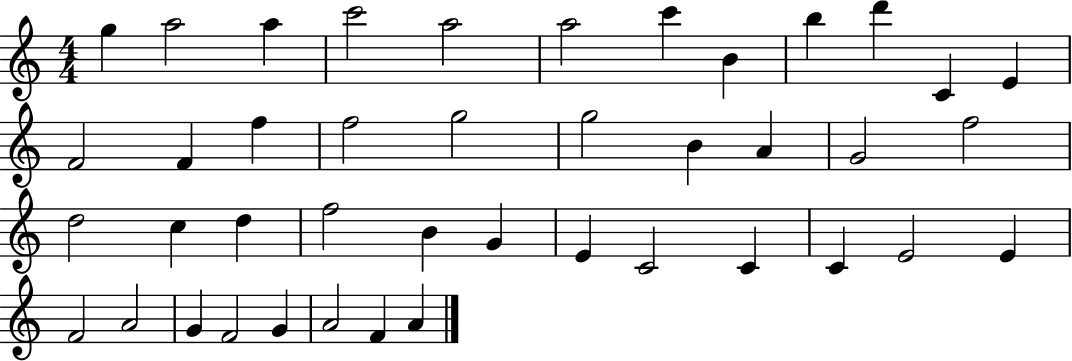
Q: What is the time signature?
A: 4/4